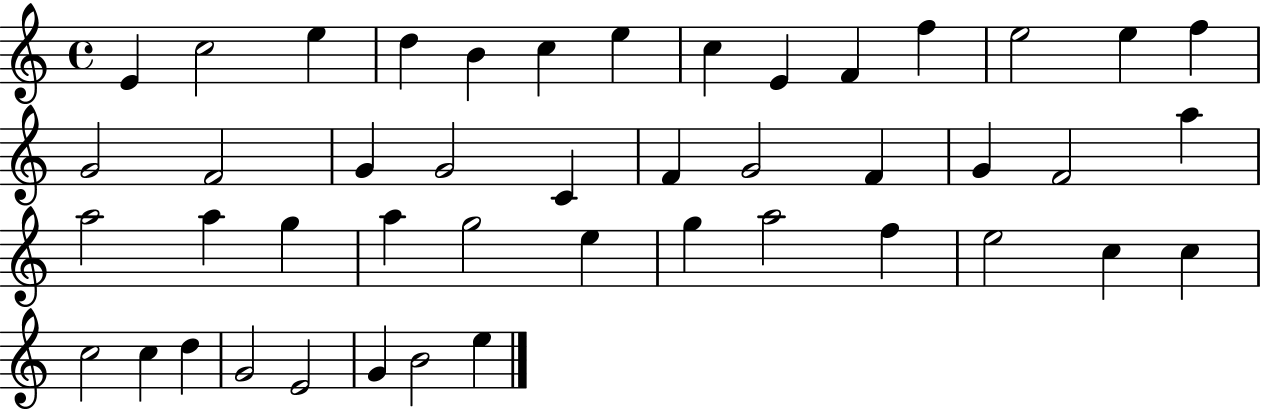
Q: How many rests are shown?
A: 0